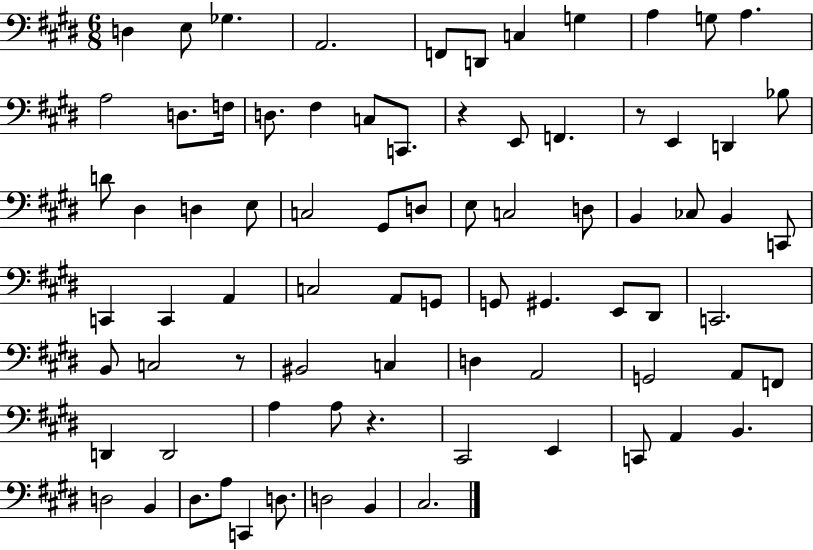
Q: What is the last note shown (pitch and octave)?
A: C#3